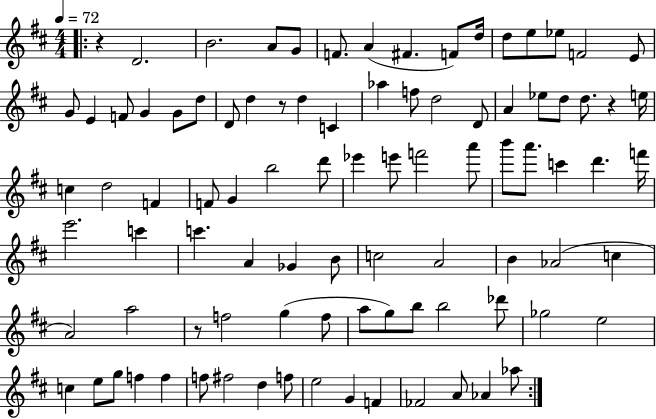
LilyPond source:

{
  \clef treble
  \numericTimeSignature
  \time 4/4
  \key d \major
  \tempo 4 = 72
  \repeat volta 2 { \bar ".|:" r4 d'2. | b'2. a'8 g'8 | f'8. a'4( fis'4. f'8) d''16 | d''8 e''8 ees''8 f'2 e'8 | \break g'8 e'4 f'8 g'4 g'8 d''8 | d'8 d''4 r8 d''4 c'4 | aes''4 f''8 d''2 d'8 | a'4 ees''8 d''8 d''8. r4 e''16 | \break c''4 d''2 f'4 | f'8 g'4 b''2 d'''8 | ees'''4 e'''8 f'''2 a'''8 | b'''8 a'''8. c'''4 d'''4. f'''16 | \break e'''2. c'''4 | c'''4. a'4 ges'4 b'8 | c''2 a'2 | b'4 aes'2( c''4 | \break a'2) a''2 | r8 f''2 g''4( f''8 | a''8 g''8) b''8 b''2 des'''8 | ges''2 e''2 | \break c''4 e''8 g''8 f''4 f''4 | f''8 fis''2 d''4 f''8 | e''2 g'4 f'4 | fes'2 a'8 aes'4 aes''8 | \break }
}